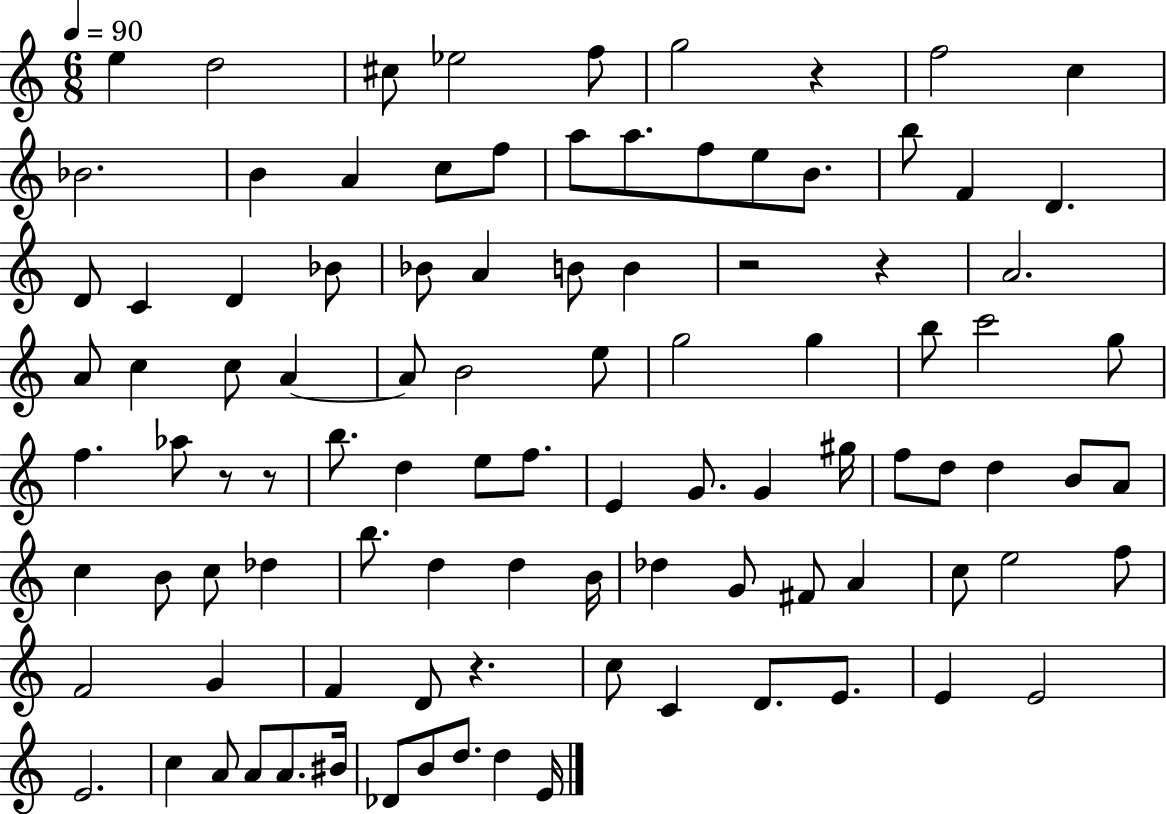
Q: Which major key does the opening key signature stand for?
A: C major